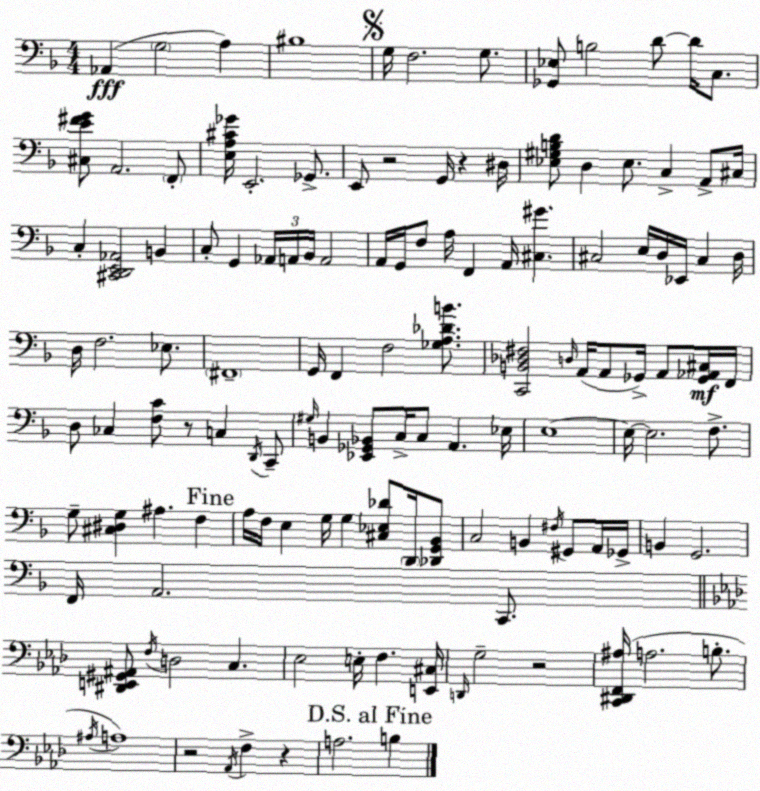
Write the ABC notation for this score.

X:1
T:
M:4/4
L:1/8
K:Dm clef=bass
(!fff!_A,,2 G,4 =A,2) | ^B,8 !segno!| G,/2 F,6 G,3/2 | [_G,,_E,] =B,4 D- D/2 C,3/2 |
[^C,E^FG] A,,6 .=F,, | [E,A,^C_G]/2 .E,,6 !accent!_G,,3/2 | E,, z4 G,,/2 z2 ^D,/2 | [_E,^G,=B,D] D,2 _E,3/2 !accent!C,2 !accent!A,, ^C,/2 |
.C,2 [^C,,D,,E,,_A,,]4 =B,,2 | .C, G,,2 (3_A,,/2 =A,,/2 B,,/2 =A,,4 | A,,/2 G,,/2 F, A,/2 F,,2 A,,/2 [^C,^G]3 | ^C,4 E,/2 D,/2 _E,,/2 ^C,2 D,/2 |
D,/2 F,6 _E,3/2 | !tenuto!^F,,8 | G,,/2 F,,2 F,4 [_G,A,_D=B]3/2 | [C,,=B,,_D,^F,]4 {=D,/2} (A,,/2 A,, !accent!_G,,/2) A,, !mf![_G,,_A,,^C,]/2 =F,,/2 |
D, _C,2 [F,=C] z =C,2 {/D,,/2} !tenuto!=C,, | {^G,/2} =B,,2 [_E,,_G,,_B,,] !accent!C,/2 C, A,,3 _E,/2 | E,8- | E,/2- E,6 !accent!F,3/2 |
!tenuto!G, [^C,^D,G,]2 ^A,3 F,2 "^Fine"| A,/2 F,/2 E,2 G,/2 G,2 [^C,_E,_D] =D,,/2 [_D,,G,,B,,] | C,4 =B,,2 {/^F,/2} ^G,, A,,/2 !accent!_G,,/2 | =B,,2 G,,6 |
F,,/2 A,,6 C,,3/2 ||
K:Ab clef=bass
[^D,,=E,,^G,,^A,,] {/F,/2} =D,4 C,3 | E,4 .=E,/2 F,3 [=E,,^C,]/2 | {=D,,/2} !tenuto!G,4 z4 | ([C,,^D,,F,,^A,]/2 =A,6 .=B,3/2 |
{/^A,/2} =A,8) | z4 {/A,,/2} !accent!F,2 z2 | =A,6 =B,2 "^D.S. al Fine"|]